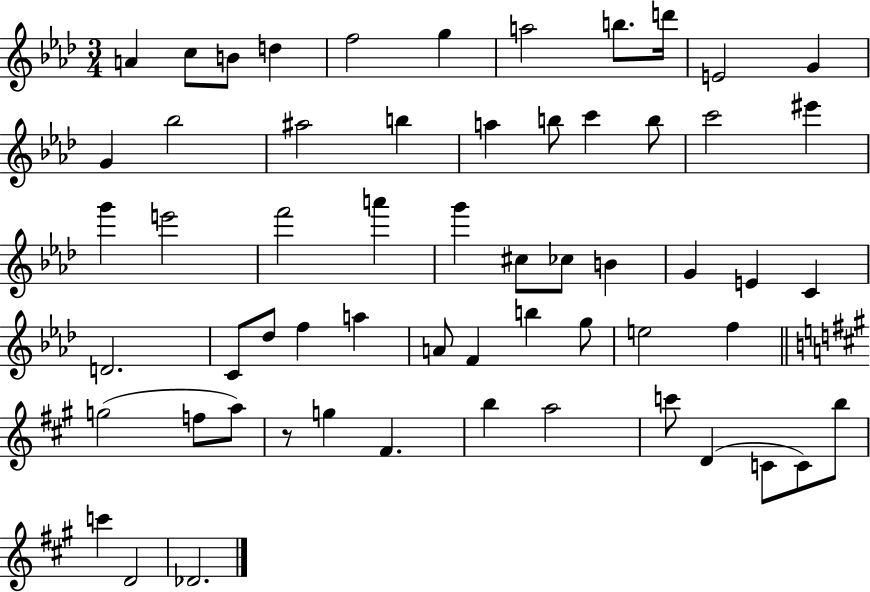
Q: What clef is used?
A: treble